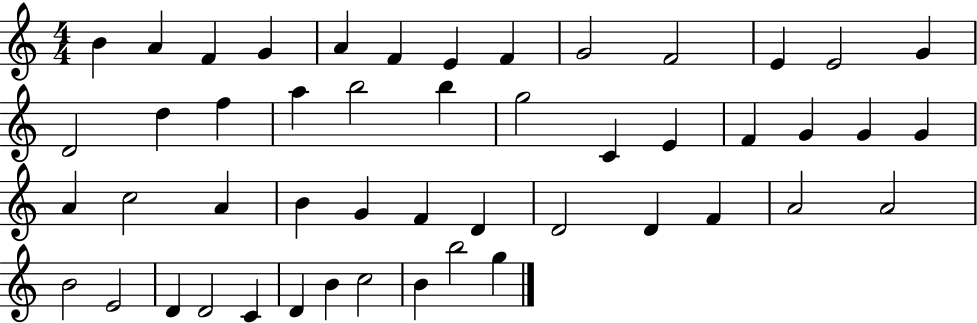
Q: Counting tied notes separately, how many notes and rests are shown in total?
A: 49